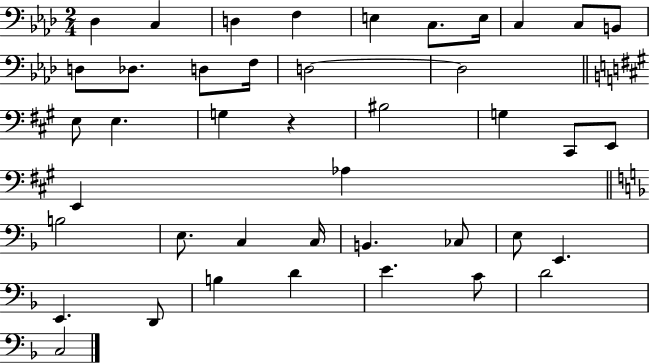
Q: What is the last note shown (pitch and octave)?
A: C3